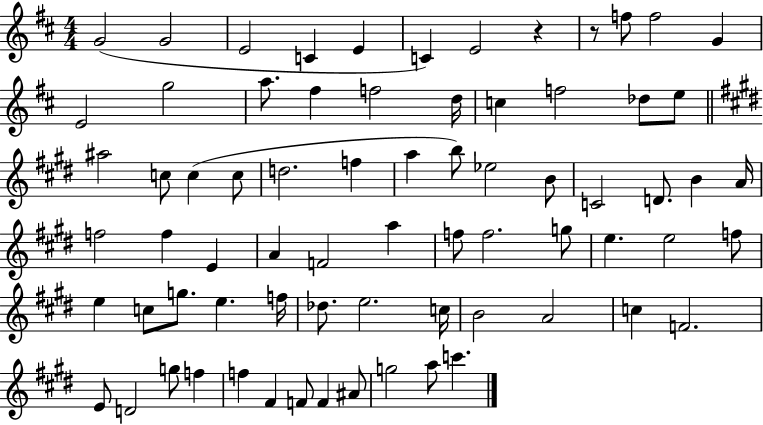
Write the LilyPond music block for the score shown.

{
  \clef treble
  \numericTimeSignature
  \time 4/4
  \key d \major
  g'2( g'2 | e'2 c'4 e'4 | c'4) e'2 r4 | r8 f''8 f''2 g'4 | \break e'2 g''2 | a''8. fis''4 f''2 d''16 | c''4 f''2 des''8 e''8 | \bar "||" \break \key e \major ais''2 c''8 c''4( c''8 | d''2. f''4 | a''4 b''8) ees''2 b'8 | c'2 d'8. b'4 a'16 | \break f''2 f''4 e'4 | a'4 f'2 a''4 | f''8 f''2. g''8 | e''4. e''2 f''8 | \break e''4 c''8 g''8. e''4. f''16 | des''8. e''2. c''16 | b'2 a'2 | c''4 f'2. | \break e'8 d'2 g''8 f''4 | f''4 fis'4 f'8 f'4 ais'8 | g''2 a''8 c'''4. | \bar "|."
}